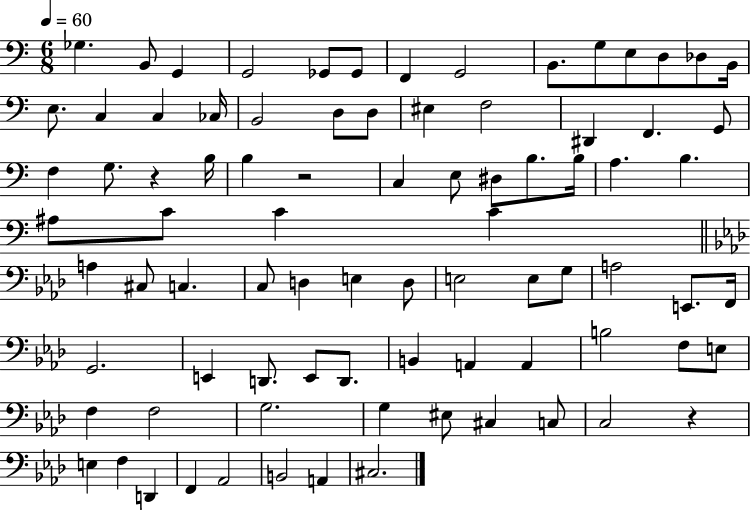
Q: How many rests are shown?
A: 3